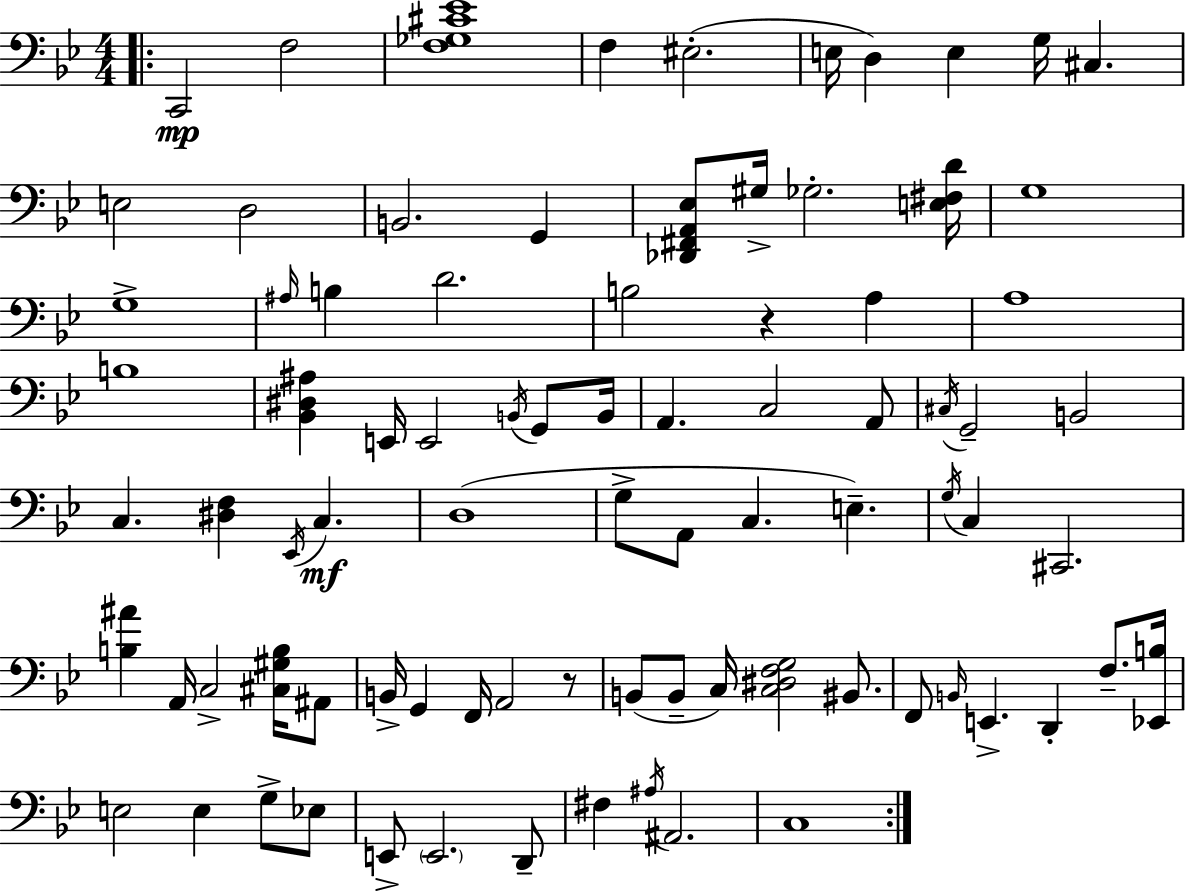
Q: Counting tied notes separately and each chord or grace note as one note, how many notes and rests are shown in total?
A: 84